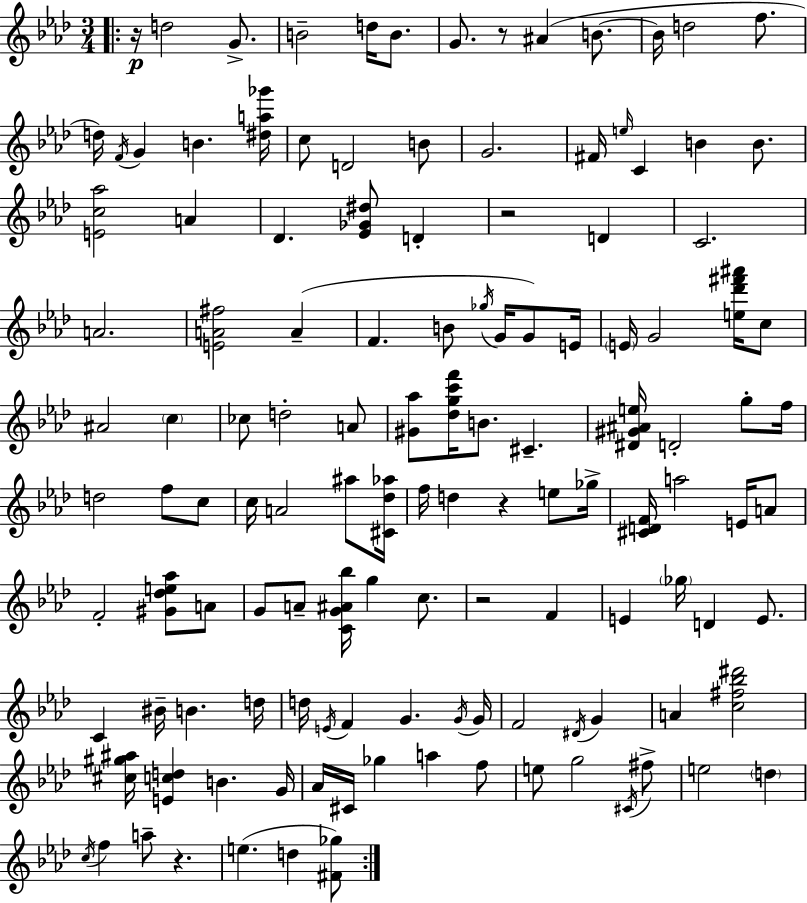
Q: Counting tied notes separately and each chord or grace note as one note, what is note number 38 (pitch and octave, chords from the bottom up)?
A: Gb5